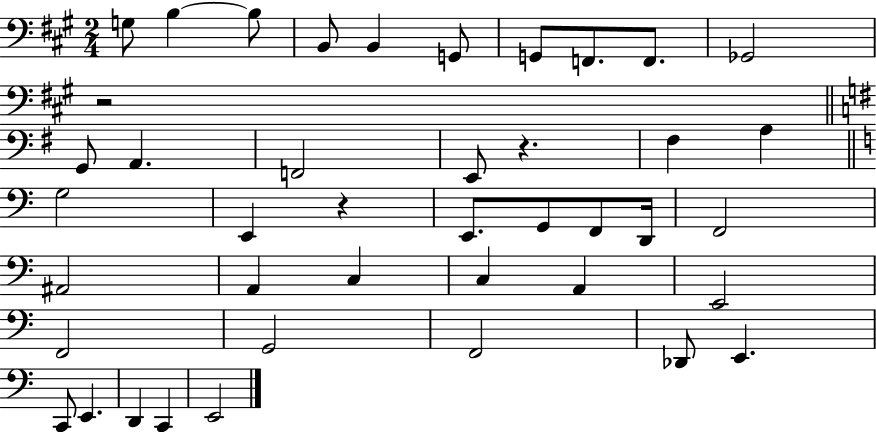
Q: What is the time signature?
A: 2/4